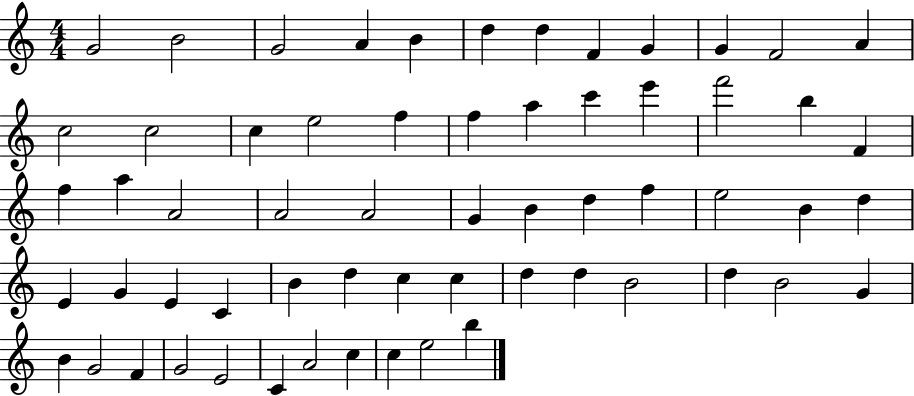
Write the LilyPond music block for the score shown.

{
  \clef treble
  \numericTimeSignature
  \time 4/4
  \key c \major
  g'2 b'2 | g'2 a'4 b'4 | d''4 d''4 f'4 g'4 | g'4 f'2 a'4 | \break c''2 c''2 | c''4 e''2 f''4 | f''4 a''4 c'''4 e'''4 | f'''2 b''4 f'4 | \break f''4 a''4 a'2 | a'2 a'2 | g'4 b'4 d''4 f''4 | e''2 b'4 d''4 | \break e'4 g'4 e'4 c'4 | b'4 d''4 c''4 c''4 | d''4 d''4 b'2 | d''4 b'2 g'4 | \break b'4 g'2 f'4 | g'2 e'2 | c'4 a'2 c''4 | c''4 e''2 b''4 | \break \bar "|."
}